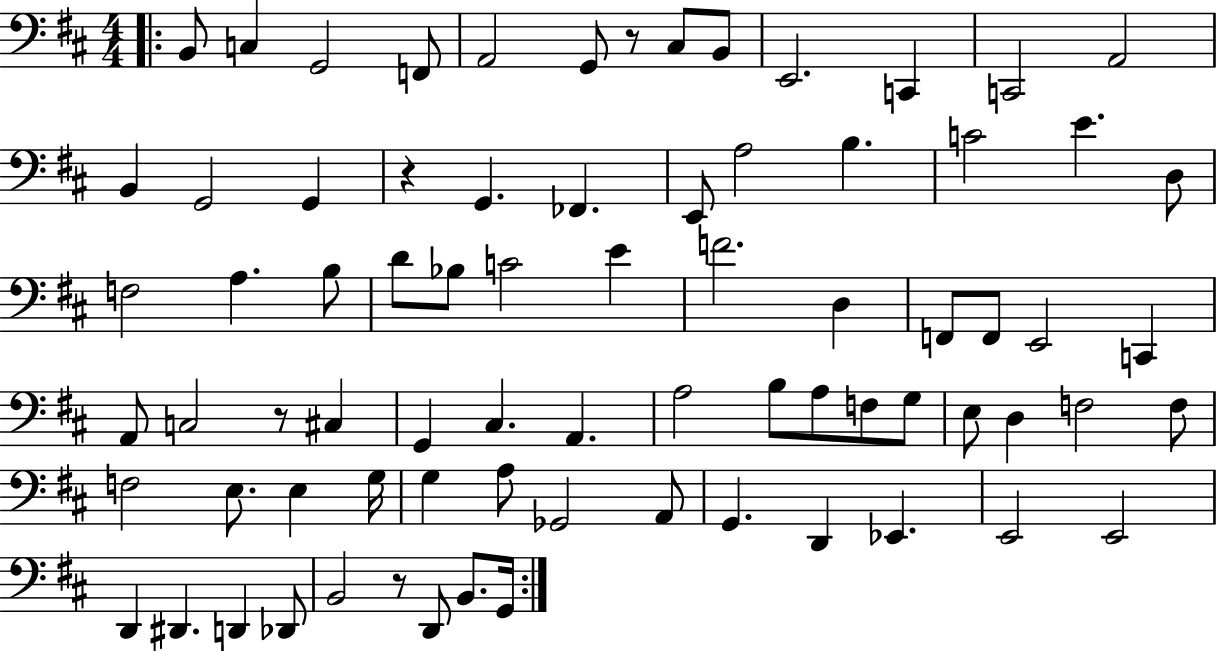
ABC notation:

X:1
T:
M:4/4
L:1/8
K:D clef=bass
|: B,, =C,2 G,,4 =F,, | A,,4 G,, z C, B,, | E,,6 =C,,2 | =C,,4 A,,4 |
B,,2 G,,4 G,,2 | z2 G,,3 _F,,3 | E,, A,4 B,3 | =C4 E3 D, |
=F,4 A,3 B, | D _B, =C4 E2 | =F6 D,2 | =F,, =F,, E,,4 =C,,2 |
A,, =C,4 z ^C,2 | G,,2 C,3 A,,3 | A,4 B, A, =F, G, | E, D,2 =F,4 =F, |
=F,4 E,3/2 E,2 G,/2 | G,2 A, _G,,4 A,, | G,,3 D,,2 _E,,3 | E,,4 E,,4 |
D,,2 ^D,,3 =D,,2 _D,, | B,,4 z D,, B,,3/2 G,,/2 :|